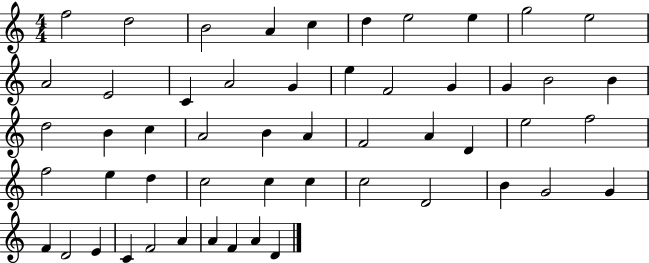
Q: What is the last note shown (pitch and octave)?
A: D4